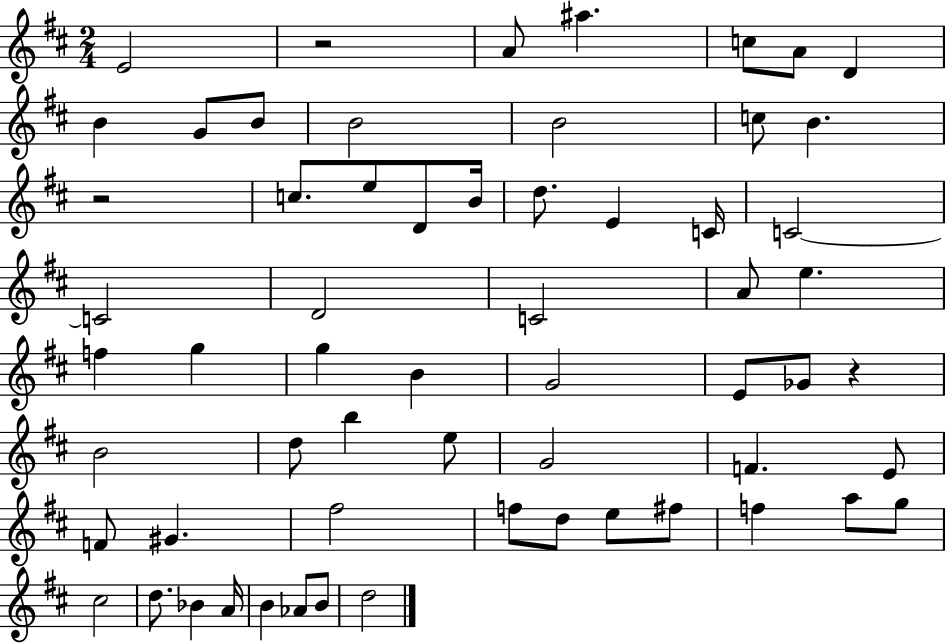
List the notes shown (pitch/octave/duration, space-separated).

E4/h R/h A4/e A#5/q. C5/e A4/e D4/q B4/q G4/e B4/e B4/h B4/h C5/e B4/q. R/h C5/e. E5/e D4/e B4/s D5/e. E4/q C4/s C4/h C4/h D4/h C4/h A4/e E5/q. F5/q G5/q G5/q B4/q G4/h E4/e Gb4/e R/q B4/h D5/e B5/q E5/e G4/h F4/q. E4/e F4/e G#4/q. F#5/h F5/e D5/e E5/e F#5/e F5/q A5/e G5/e C#5/h D5/e. Bb4/q A4/s B4/q Ab4/e B4/e D5/h